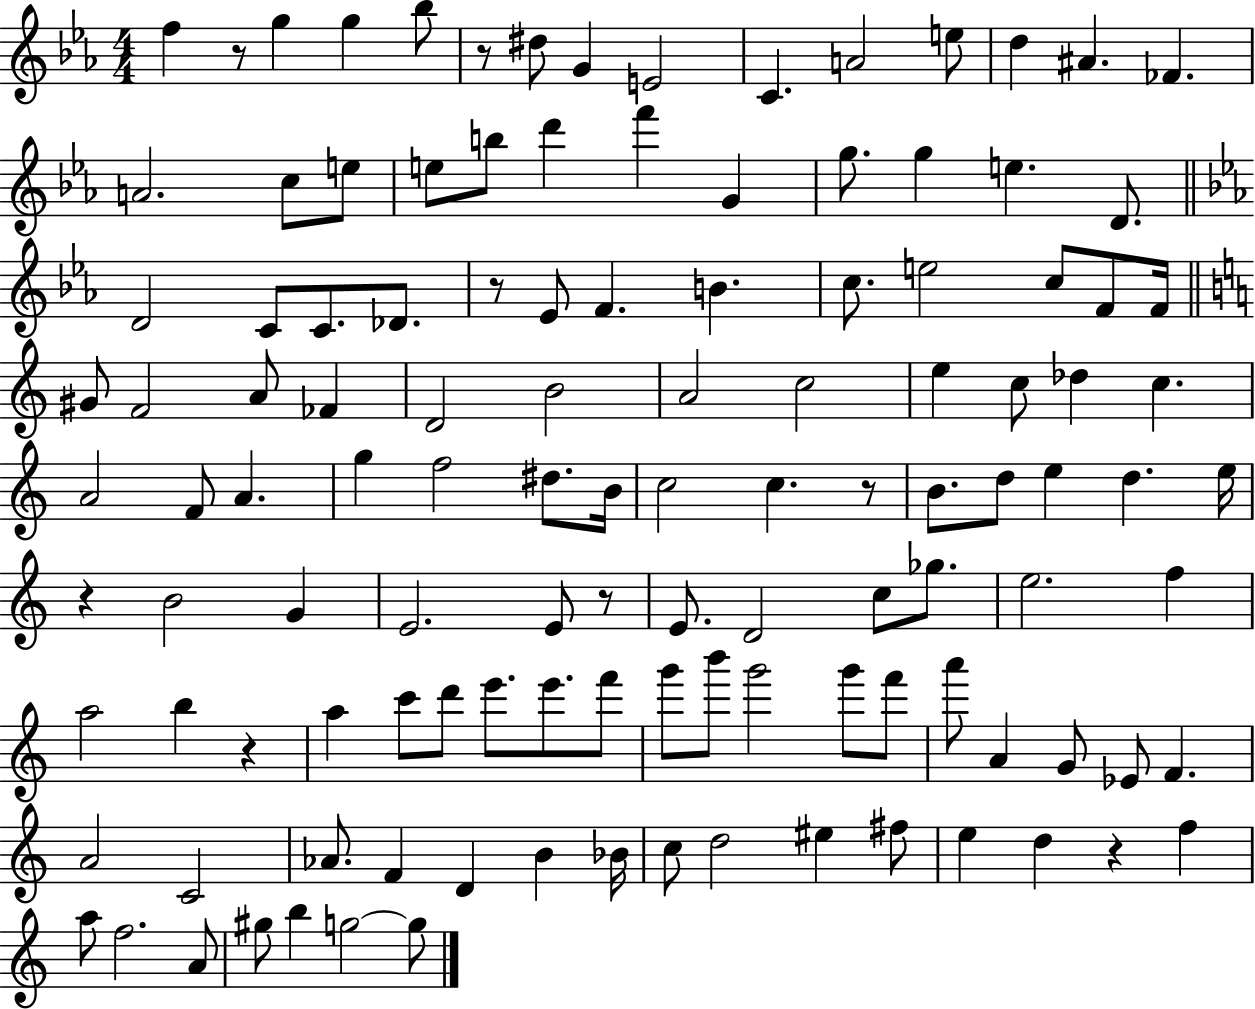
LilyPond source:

{
  \clef treble
  \numericTimeSignature
  \time 4/4
  \key ees \major
  f''4 r8 g''4 g''4 bes''8 | r8 dis''8 g'4 e'2 | c'4. a'2 e''8 | d''4 ais'4. fes'4. | \break a'2. c''8 e''8 | e''8 b''8 d'''4 f'''4 g'4 | g''8. g''4 e''4. d'8. | \bar "||" \break \key ees \major d'2 c'8 c'8. des'8. | r8 ees'8 f'4. b'4. | c''8. e''2 c''8 f'8 f'16 | \bar "||" \break \key c \major gis'8 f'2 a'8 fes'4 | d'2 b'2 | a'2 c''2 | e''4 c''8 des''4 c''4. | \break a'2 f'8 a'4. | g''4 f''2 dis''8. b'16 | c''2 c''4. r8 | b'8. d''8 e''4 d''4. e''16 | \break r4 b'2 g'4 | e'2. e'8 r8 | e'8. d'2 c''8 ges''8. | e''2. f''4 | \break a''2 b''4 r4 | a''4 c'''8 d'''8 e'''8. e'''8. f'''8 | g'''8 b'''8 g'''2 g'''8 f'''8 | a'''8 a'4 g'8 ees'8 f'4. | \break a'2 c'2 | aes'8. f'4 d'4 b'4 bes'16 | c''8 d''2 eis''4 fis''8 | e''4 d''4 r4 f''4 | \break a''8 f''2. a'8 | gis''8 b''4 g''2~ g''8 | \bar "|."
}